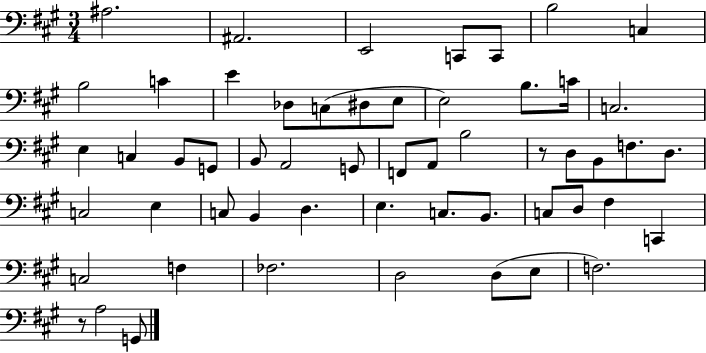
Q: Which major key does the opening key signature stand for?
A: A major